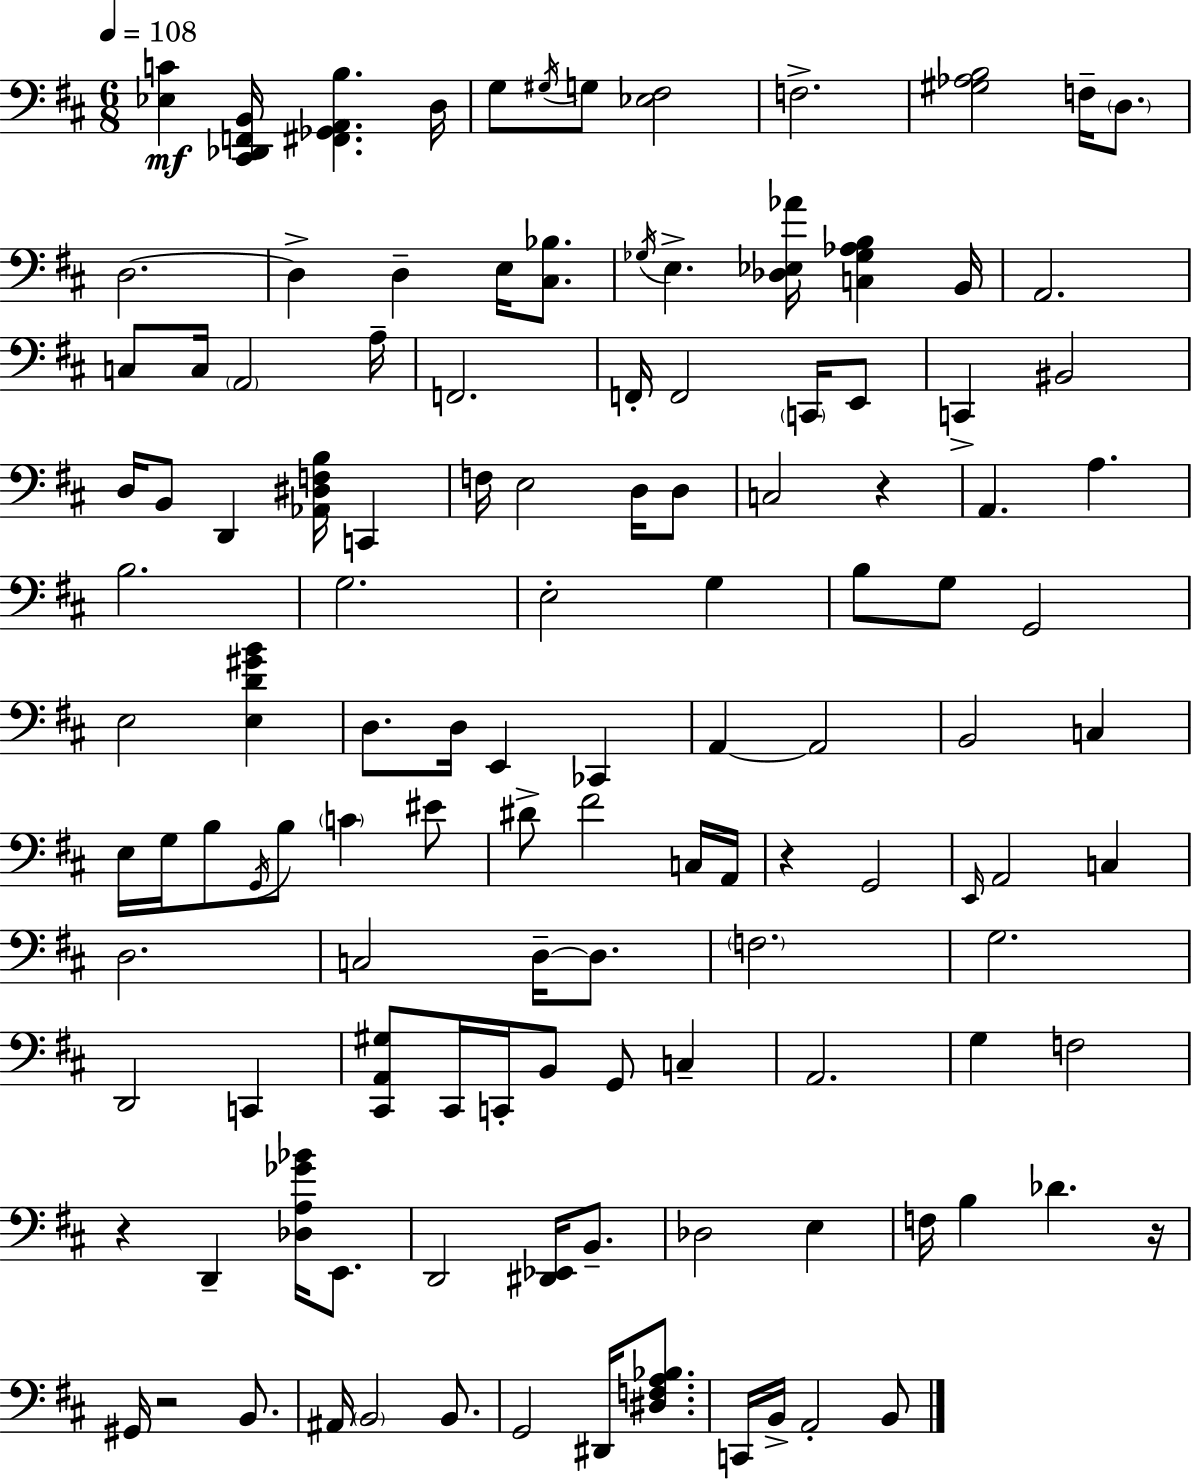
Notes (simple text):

[Eb3,C4]/q [C#2,Db2,F2,B2]/s [F#2,Gb2,A2,B3]/q. D3/s G3/e {G#3/s} G3/e [Eb3,F#3]/h F3/h. [G#3,Ab3,B3]/h F3/s D3/e. D3/h. D3/q D3/q E3/s [C#3,Bb3]/e. {Gb3/s} E3/q. [Db3,Eb3,Ab4]/s [C3,Gb3,Ab3,B3]/q B2/s A2/h. C3/e C3/s A2/h A3/s F2/h. F2/s F2/h C2/s E2/e C2/q B#2/h D3/s B2/e D2/q [Ab2,D#3,F3,B3]/s C2/q F3/s E3/h D3/s D3/e C3/h R/q A2/q. A3/q. B3/h. G3/h. E3/h G3/q B3/e G3/e G2/h E3/h [E3,D4,G#4,B4]/q D3/e. D3/s E2/q Cb2/q A2/q A2/h B2/h C3/q E3/s G3/s B3/e {G2/s} B3/e C4/q E#4/e D#4/e F#4/h C3/s A2/s R/q G2/h {E2/s} A2/h C3/q D3/h. C3/h D3/s D3/e. F3/h. G3/h. D2/h C2/q [C#2,A2,G#3]/e C#2/s C2/s B2/e G2/e C3/q A2/h. G3/q F3/h R/q D2/q [Db3,A3,Gb4,Bb4]/s E2/e. D2/h [D#2,Eb2]/s B2/e. Db3/h E3/q F3/s B3/q Db4/q. R/s G#2/s R/h B2/e. A#2/s B2/h B2/e. G2/h D#2/s [D#3,F3,A3,Bb3]/e. C2/s B2/s A2/h B2/e